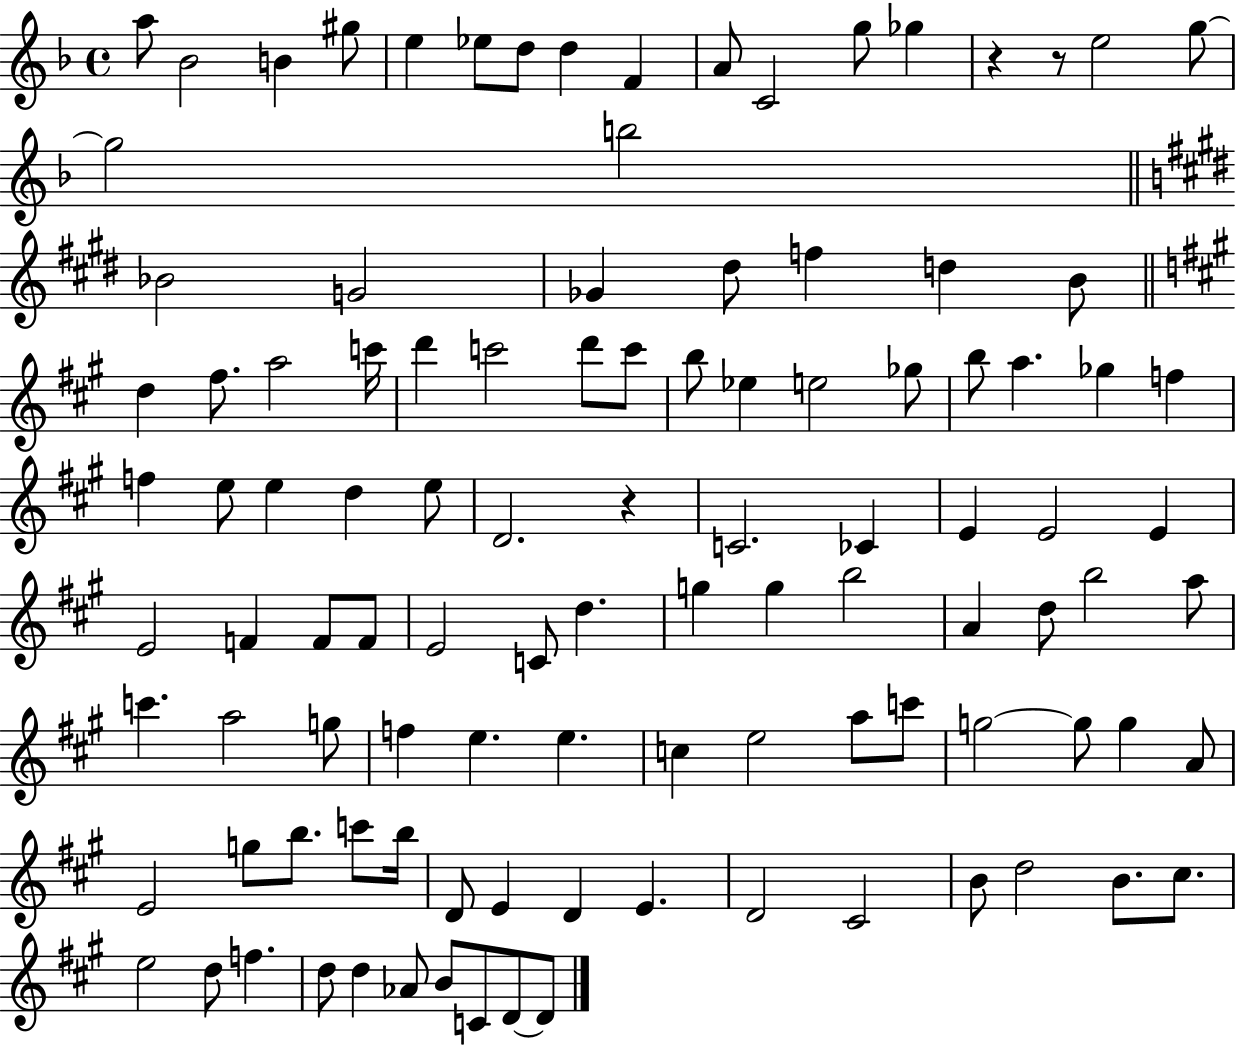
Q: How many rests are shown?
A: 3